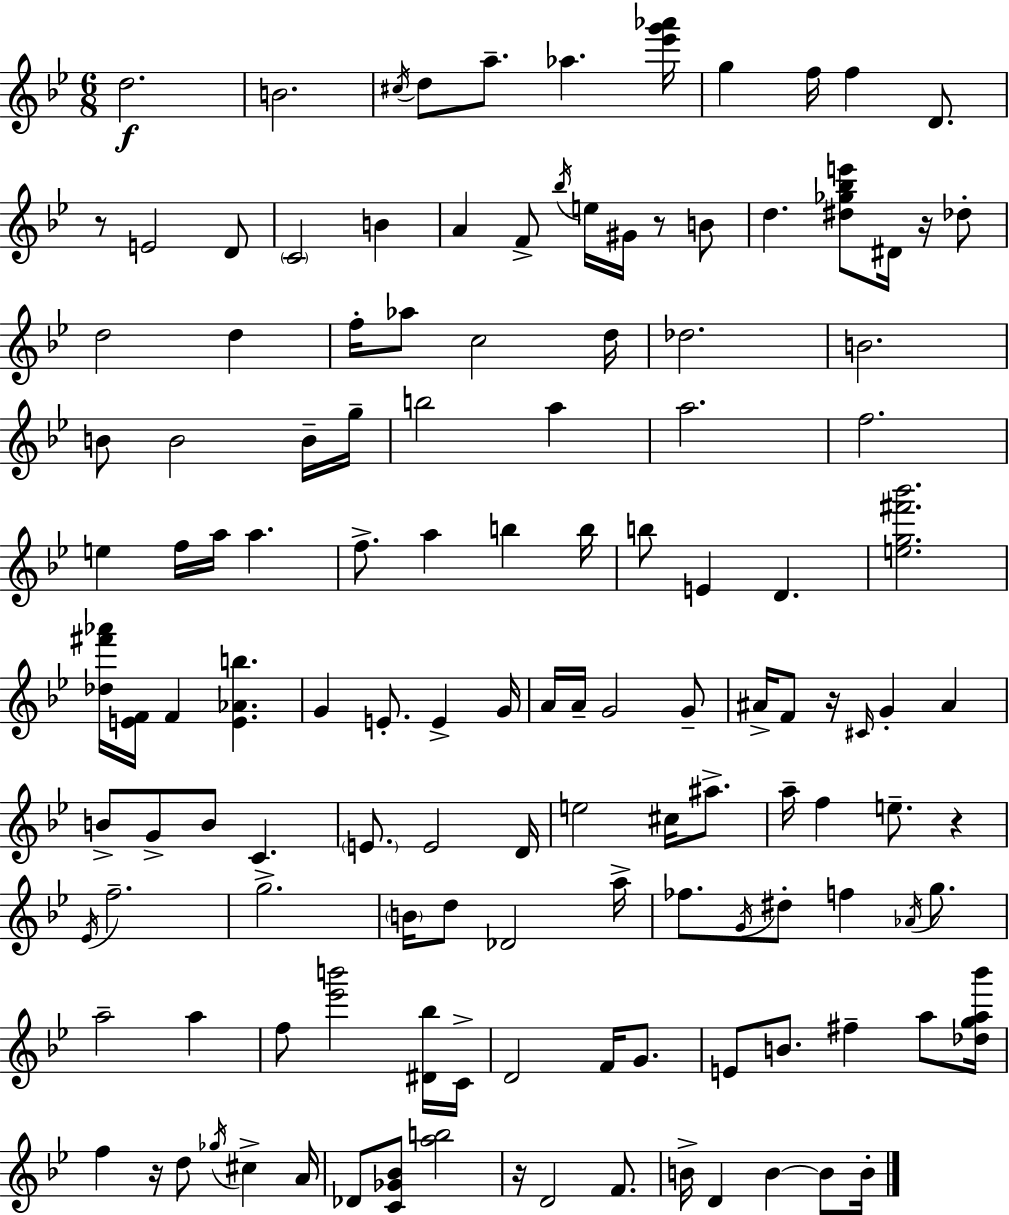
X:1
T:
M:6/8
L:1/8
K:Bb
!f!d6 | =B6 | {/^c/2} d !tenuto!a3/2 _a3 [e'g'_a']/2 | g2 f/2 f2 D3/2 |
z =E4 D | C4 =B2 | A2 !accent!F {/b/2} =e/2 ^G/2 z =B | d3 [^d_gb=e'] ^D/2 z/2 ._d |
d4 d2 | .f/2 _a c4 d/2 | _d6 | =B6 |
=B =B4 !tenuto!=B/2 !tenuto!g/2 | =b4 a2 | a6 | f6 |
=e2 f/2 a/2 a3 | !accent!f3/2 a2 =b2 =b/2 | =b =E2 D3 | [=eg^f'b']6 |
[_d^f'_a']/2 [=E=F]/2 =F2 [=E_A=b]3 | G2 .=E3/2 !accent!=E2 G/2 | A/2 !tenuto!A/2 G4 !tenuto!G | !accent!^A/2 F z/2 {^C/2} .G2 ^A2 |
!accent!=B !accent!G =B C3 | =E3/2 =E4 D/2 | =e4 ^c/2 !accent!^a3/2 | !tenuto!a/2 f2 !tenuto!=e3/2 z2 |
{/E/2} !tenuto!f6 | !accent!g6 | =B/2 d _D4 !accent!a/2 | _f3/2 {/G/2} .^d =f2 {/_A/2} g3/2 |
!tenuto!a4 a2 | f [e'=b']4 [^D_b]/2 !accent!C/2 | D4 F/2 G3/2 | =E =B3/2 !tenuto!^f2 a [_dga_b']/2 |
f2 z/2 d {/_g/2} !accent!^c2 A/2 | _D [C_GB] [a=b]4 | z/2 D4 F3/2 | !accent!=B/2 D2 =B2- =B .=B/2 |]